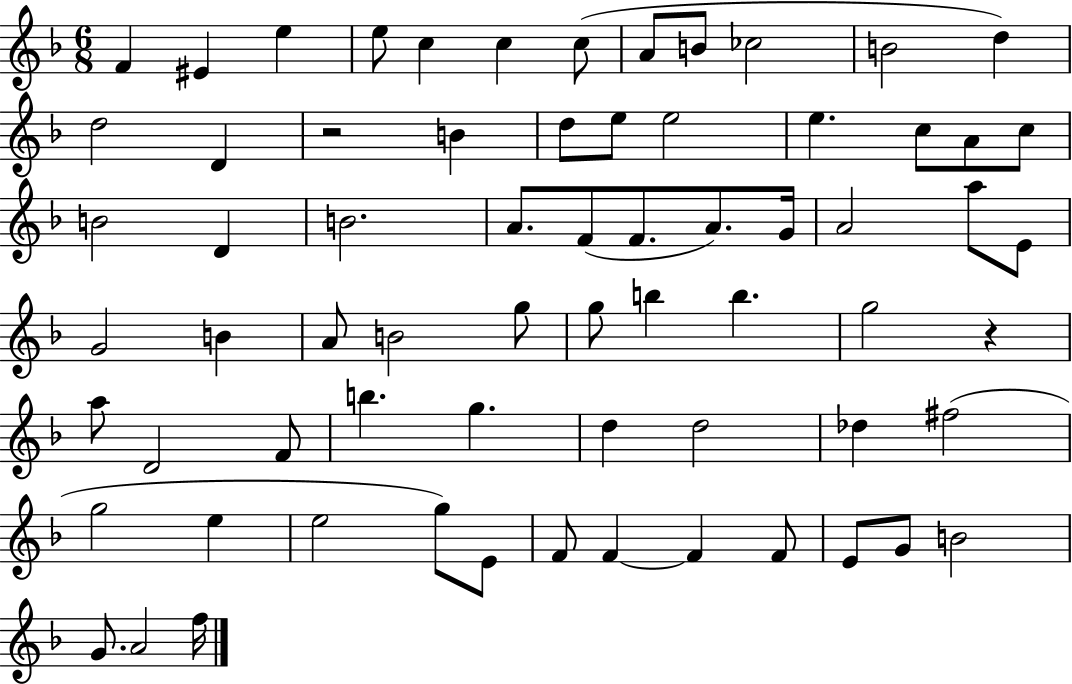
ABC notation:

X:1
T:
M:6/8
L:1/8
K:F
F2 ^E2 =e2 | e c2 c2 (c | A =B _c4 | =B4 d2) |
d4 D2 | z4 =B2 | d e e4 | e3 c A c |
=B4 D2 | =B6 | A3/2 (F F3/2 A3/2) G/2 | A4 a E |
G4 =B2 | A =B4 g | g =b2 =b3 | g4 z2 |
a D4 F | =b3 g3 | d2 d4 | _d2 (^f4 |
g4 e2 | e4 g) E | F F2- F2 F | E G =B4 |
G3/2 A4 f/2 |]